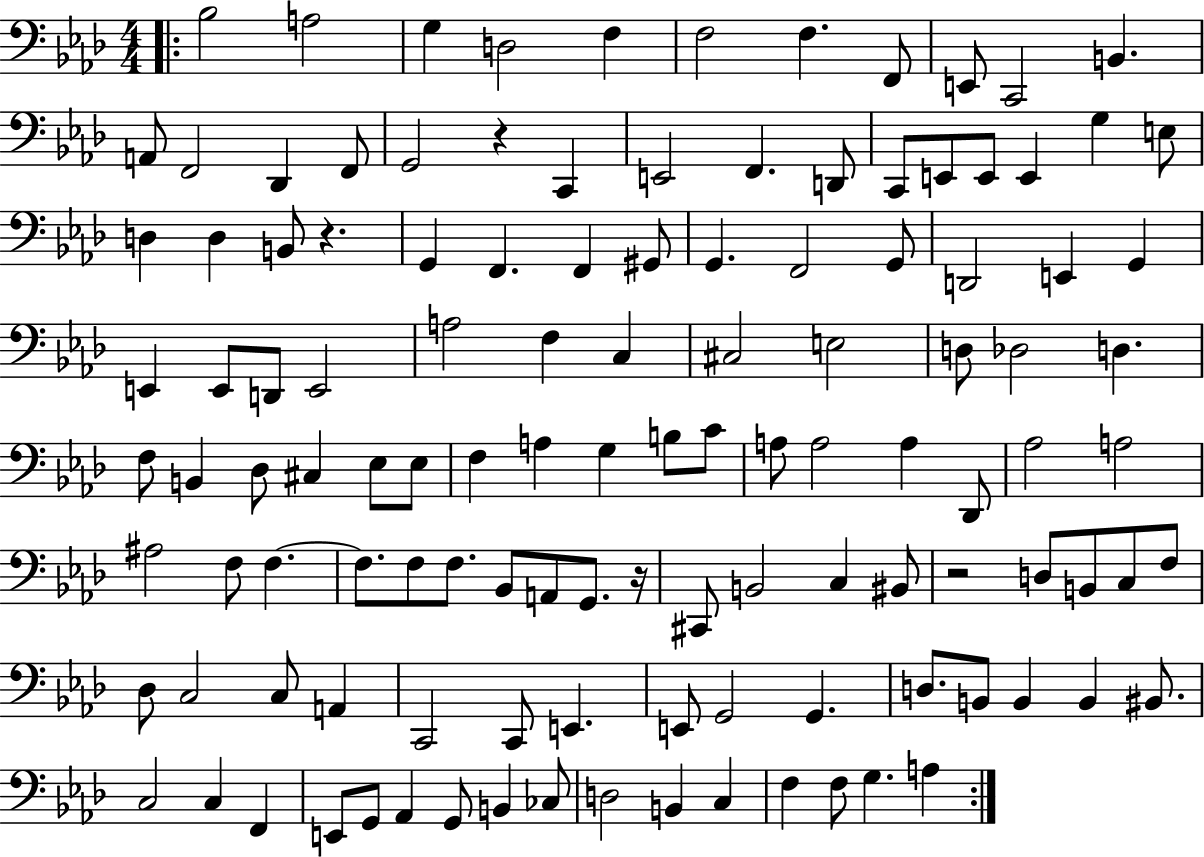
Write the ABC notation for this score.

X:1
T:
M:4/4
L:1/8
K:Ab clef=bass
|: B,4 =A,4 | G,2 =D,4 F,2 | F,4 F,3 F,, | =E,, C,,4 =B,,3 |
=A,, F,,4 D,,2 F,, | G,,4 z2 C,,2 | =E,,4 F,,3 =D,, | C,, =E,, =E,, =E,,2 G,2 =E, |
=D,2 =D,2 =B,, z3 | G,,2 F,,3 F,,2 ^G,, | G,,3 F,,4 G,, | =D,,4 =E,,2 G,,2 |
=E,,2 =E,, =D,, =E,,4 | =A,4 F,2 C,2 | ^C,4 =E,4 | =D, _D,4 =D,3 |
F, =B,,2 D, ^C,2 E, E, | F,2 =A,2 G,2 =B, C | =A, =A,4 =A,2 D,, | A,4 =A,4 |
^A,4 F, F,3- | F,3/2 F, F,3/2 B,, =A,, G,,3/2 z/2 | ^C,, =B,,4 =C,2 ^B,, | z4 =D, =B,, C, F, |
D, C,4 C, =A,,2 | C,,4 C,, =E,,3 | =E,, G,,4 G,,3 | =D,3/2 =B,, =B,,2 =B,,2 ^B,,3/2 |
C,4 C,2 F,,2 | =E,, G,, A,,2 G,, =B,,2 _C, | =D,4 =B,,2 C,2 | F,2 F, G,3 =A,2 :|